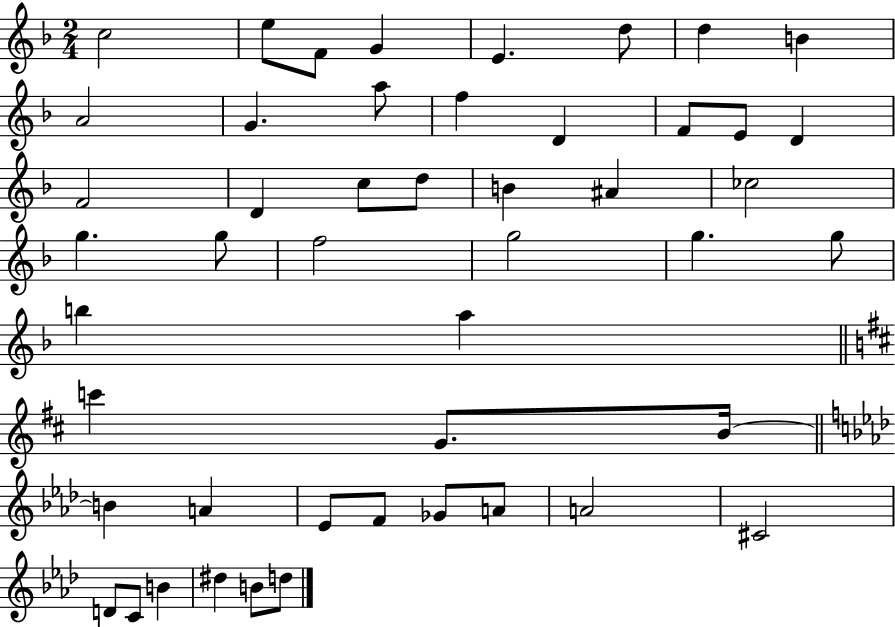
{
  \clef treble
  \numericTimeSignature
  \time 2/4
  \key f \major
  c''2 | e''8 f'8 g'4 | e'4. d''8 | d''4 b'4 | \break a'2 | g'4. a''8 | f''4 d'4 | f'8 e'8 d'4 | \break f'2 | d'4 c''8 d''8 | b'4 ais'4 | ces''2 | \break g''4. g''8 | f''2 | g''2 | g''4. g''8 | \break b''4 a''4 | \bar "||" \break \key d \major c'''4 g'8. b'16~ | \bar "||" \break \key aes \major b'4 a'4 | ees'8 f'8 ges'8 a'8 | a'2 | cis'2 | \break d'8 c'8 b'4 | dis''4 b'8 d''8 | \bar "|."
}